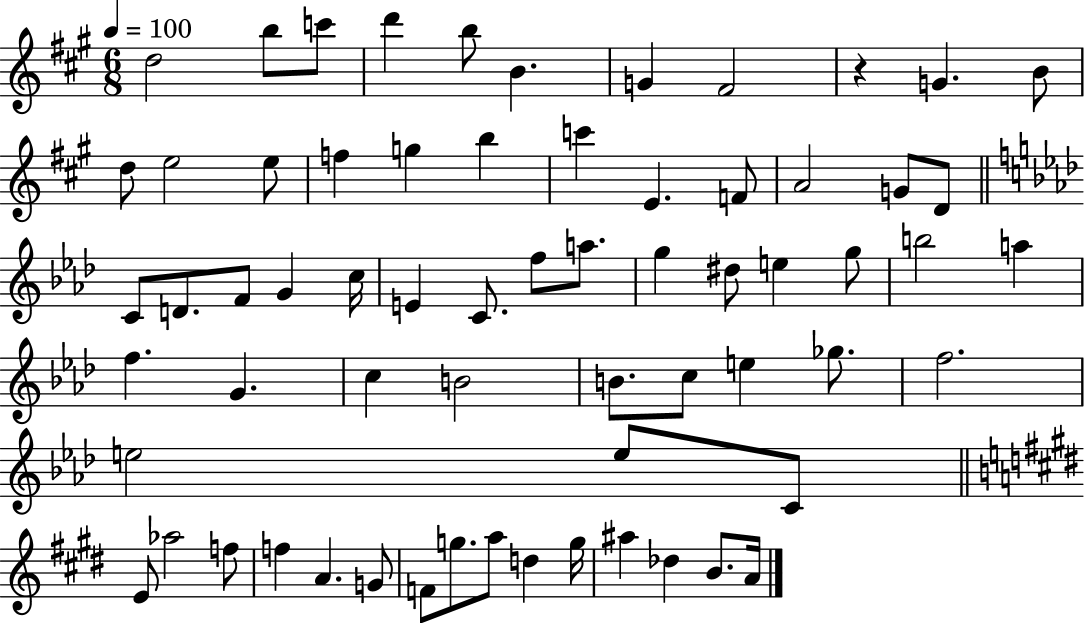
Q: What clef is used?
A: treble